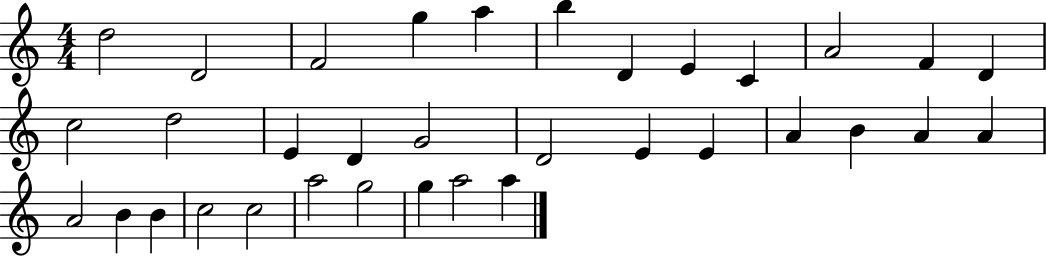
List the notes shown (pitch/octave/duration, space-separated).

D5/h D4/h F4/h G5/q A5/q B5/q D4/q E4/q C4/q A4/h F4/q D4/q C5/h D5/h E4/q D4/q G4/h D4/h E4/q E4/q A4/q B4/q A4/q A4/q A4/h B4/q B4/q C5/h C5/h A5/h G5/h G5/q A5/h A5/q